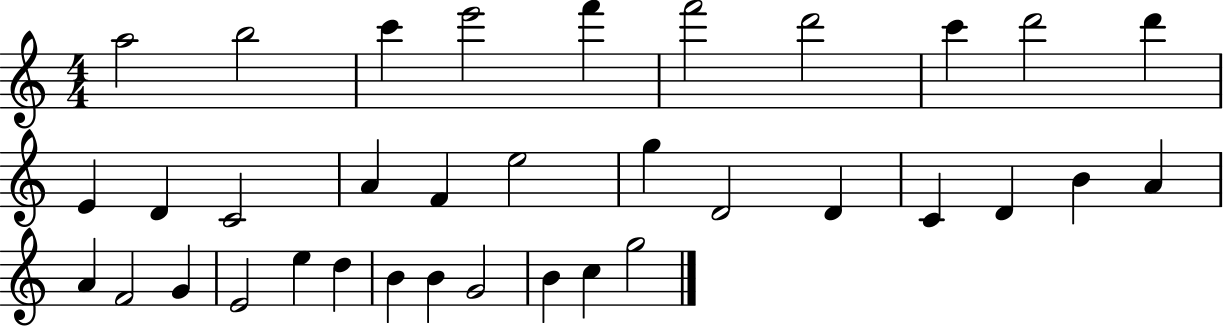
X:1
T:
M:4/4
L:1/8
K:C
a4 b4 | c'2 e'4 f'2 | f'4 d'4 | c'2 d'4 d'2 |
E2 D2 C4 | A2 F2 e4 | g2 D4 D2 | C2 D2 B2 A2 |
A2 F4 G2 | E4 e2 d2 | B2 B2 G4 | B2 c2 g4 |]